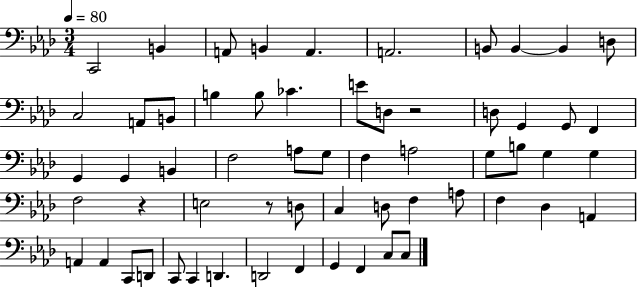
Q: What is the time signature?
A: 3/4